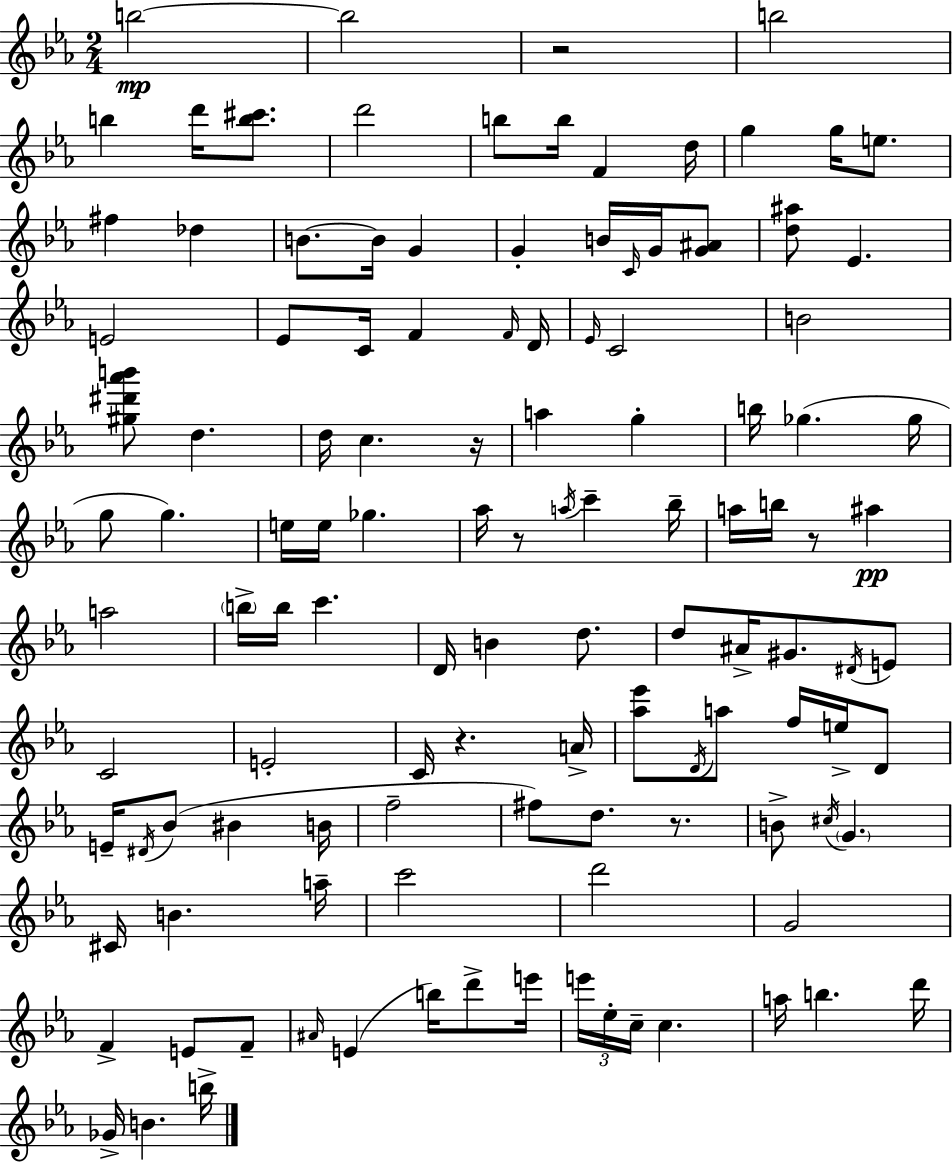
B5/h B5/h R/h B5/h B5/q D6/s [B5,C#6]/e. D6/h B5/e B5/s F4/q D5/s G5/q G5/s E5/e. F#5/q Db5/q B4/e. B4/s G4/q G4/q B4/s {C4/s} G4/s [G4,A#4]/e [D5,A#5]/e Eb4/q. E4/h Eb4/e C4/s F4/q {F4/s} D4/s {Eb4/s} C4/h B4/h [G#5,D#6,Ab6,B6]/e D5/q. D5/s C5/q. R/s A5/q G5/q B5/s Gb5/q. Gb5/s G5/e G5/q. E5/s E5/s Gb5/q. Ab5/s R/e {A5/s} C6/q Bb5/s A5/s B5/s R/e A#5/q A5/h B5/s B5/s C6/q. D4/s B4/q D5/e. D5/e A#4/s G#4/e. {D#4/s} E4/e C4/h E4/h C4/s R/q. A4/s [Ab5,Eb6]/e {D4/s} A5/e F5/s E5/s D4/e E4/s {D#4/s} Bb4/e B#4/q B4/s F5/h F#5/e D5/e. R/e. B4/e {C#5/s} G4/q. C#4/s B4/q. A5/s C6/h D6/h G4/h F4/q E4/e F4/e {A#4/s} E4/q B5/s D6/e E6/s 3(E6/s Eb5/s C5/s) C5/q. A5/s B5/q. D6/s Gb4/s B4/q. B5/s